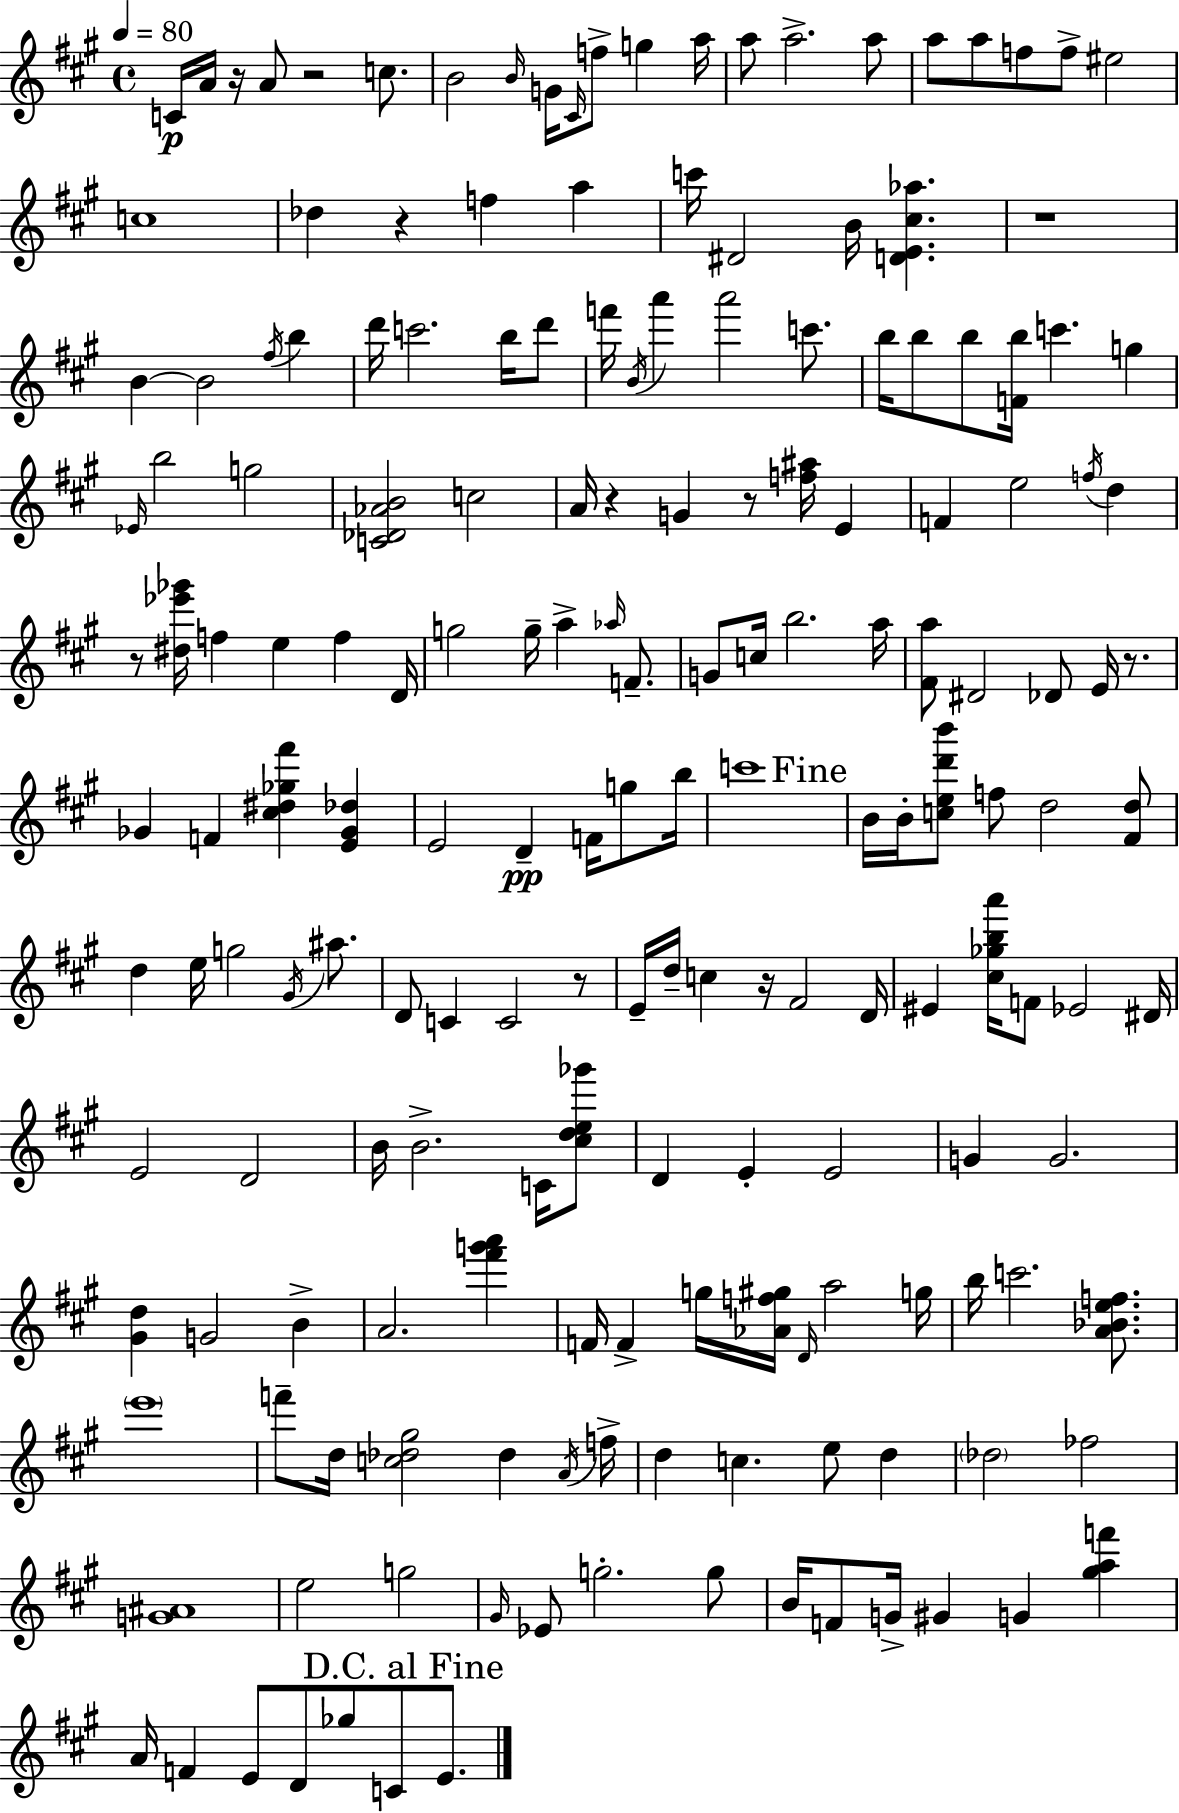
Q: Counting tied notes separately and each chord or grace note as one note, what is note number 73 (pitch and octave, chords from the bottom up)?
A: A5